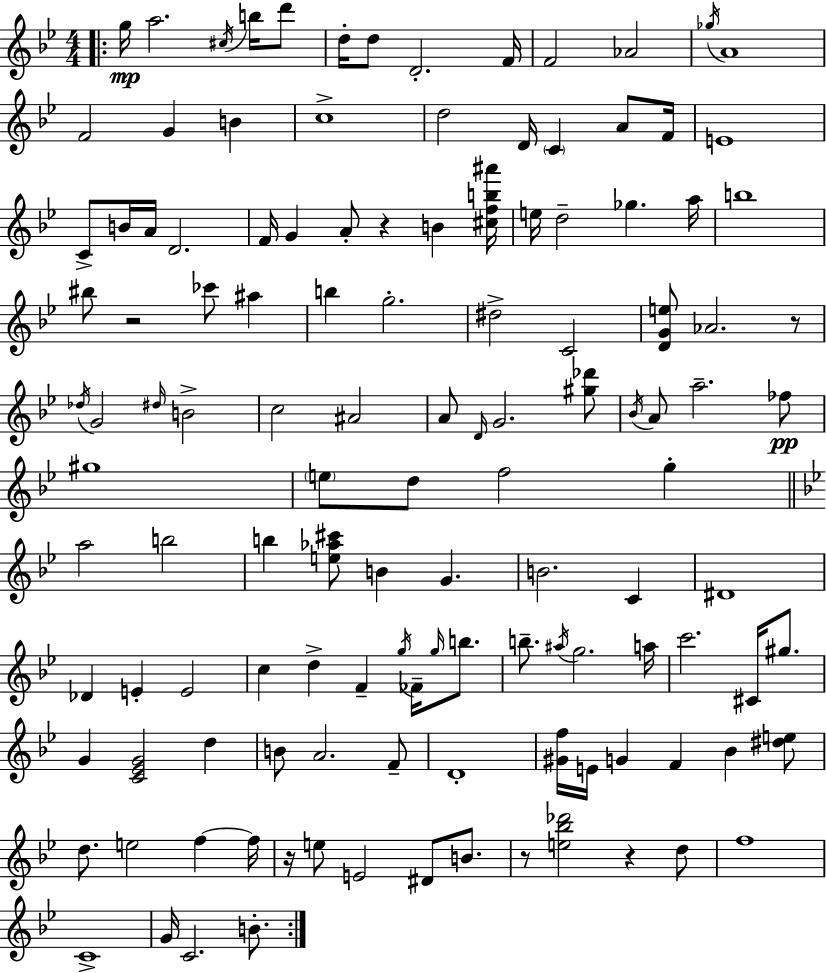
{
  \clef treble
  \numericTimeSignature
  \time 4/4
  \key bes \major
  \repeat volta 2 { \bar ".|:" g''16\mp a''2. \acciaccatura { cis''16 } b''16 d'''8 | d''16-. d''8 d'2.-. f'16 | f'2 aes'2 | \acciaccatura { ges''16 } a'1 | \break f'2 g'4 b'4 | c''1-> | d''2 d'16 \parenthesize c'4 a'8 f'16 | e'1 | \break c'8-> b'16 a'16 d'2. | f'16 g'4 a'8-. r4 b'4 <cis'' f'' b'' ais'''>16 | e''16 d''2-- ges''4. a''16 | b''1 | \break bis''8 r2 ces'''8 ais''4 | b''4 g''2.-. | dis''2-> c'2 | <d' g' e''>8 aes'2. r8 | \break \acciaccatura { des''16 } g'2 \grace { dis''16 } b'2-> | c''2 ais'2 | a'8 \grace { d'16 } g'2. <gis'' des'''>8 | \acciaccatura { bes'16 } a'8 a''2.-- fes''8\pp | \break gis''1 | \parenthesize e''8 d''8 f''2 g''4-. | \bar "||" \break \key bes \major a''2 b''2 | b''4 <e'' aes'' cis'''>8 b'4 g'4. | b'2. c'4 | dis'1 | \break des'4 e'4-. e'2 | c''4 d''4-> f'4-- \acciaccatura { g''16 } fes'16-- \grace { g''16 } b''8. | b''8.-- \acciaccatura { ais''16 } g''2. a''16 | c'''2. cis'16 gis''8. | \break g'4 <c' ees' g'>2 d''4 | b'8 a'2. f'8-- | d'1-. | <gis' f''>16 e'16 g'4 f'4 bes'4 <dis'' e''>8 | \break d''8. e''2 f''4~ f''16 | r16 e''8 e'2 dis'8 b'8. | r8 <e'' bes'' des'''>2 r4 d''8 | f''1 | \break c'1-> | g'16 c'2. b'8.-. | }
}